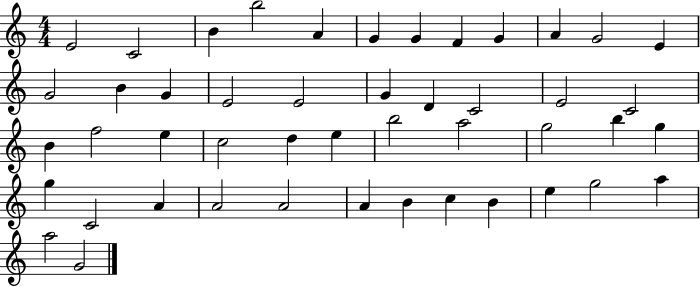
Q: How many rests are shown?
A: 0